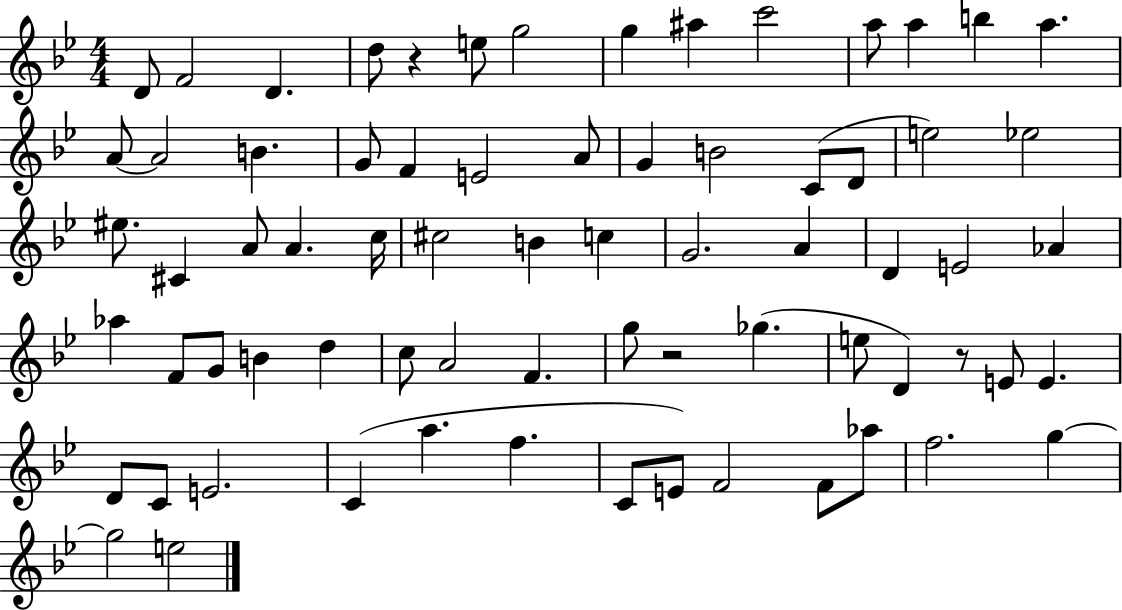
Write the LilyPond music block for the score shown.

{
  \clef treble
  \numericTimeSignature
  \time 4/4
  \key bes \major
  d'8 f'2 d'4. | d''8 r4 e''8 g''2 | g''4 ais''4 c'''2 | a''8 a''4 b''4 a''4. | \break a'8~ a'2 b'4. | g'8 f'4 e'2 a'8 | g'4 b'2 c'8( d'8 | e''2) ees''2 | \break eis''8. cis'4 a'8 a'4. c''16 | cis''2 b'4 c''4 | g'2. a'4 | d'4 e'2 aes'4 | \break aes''4 f'8 g'8 b'4 d''4 | c''8 a'2 f'4. | g''8 r2 ges''4.( | e''8 d'4) r8 e'8 e'4. | \break d'8 c'8 e'2. | c'4( a''4. f''4. | c'8 e'8) f'2 f'8 aes''8 | f''2. g''4~ | \break g''2 e''2 | \bar "|."
}